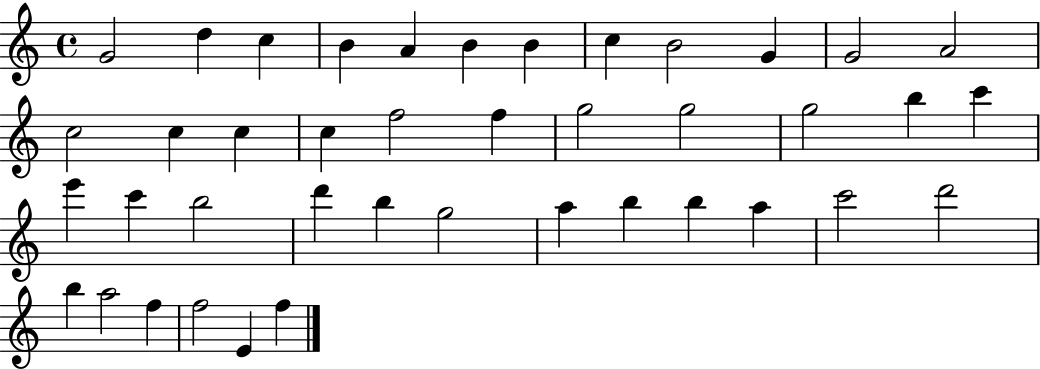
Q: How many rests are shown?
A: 0